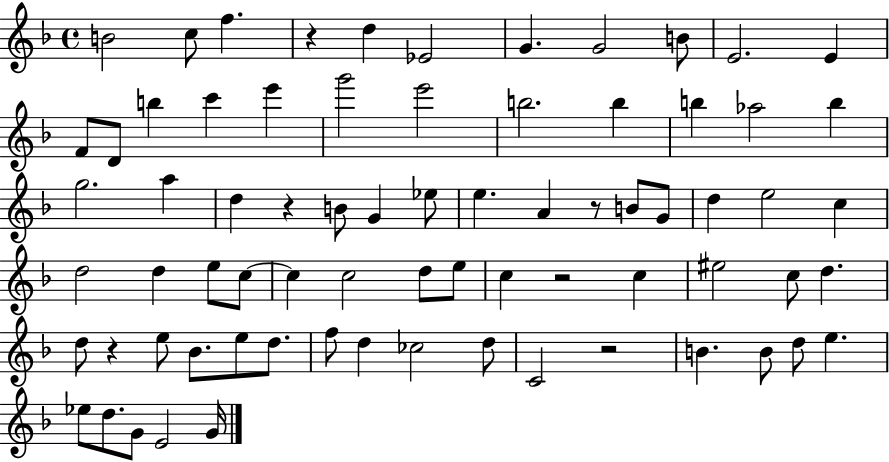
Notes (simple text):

B4/h C5/e F5/q. R/q D5/q Eb4/h G4/q. G4/h B4/e E4/h. E4/q F4/e D4/e B5/q C6/q E6/q G6/h E6/h B5/h. B5/q B5/q Ab5/h B5/q G5/h. A5/q D5/q R/q B4/e G4/q Eb5/e E5/q. A4/q R/e B4/e G4/e D5/q E5/h C5/q D5/h D5/q E5/e C5/e C5/q C5/h D5/e E5/e C5/q R/h C5/q E#5/h C5/e D5/q. D5/e R/q E5/e Bb4/e. E5/e D5/e. F5/e D5/q Cb5/h D5/e C4/h R/h B4/q. B4/e D5/e E5/q. Eb5/e D5/e. G4/e E4/h G4/s